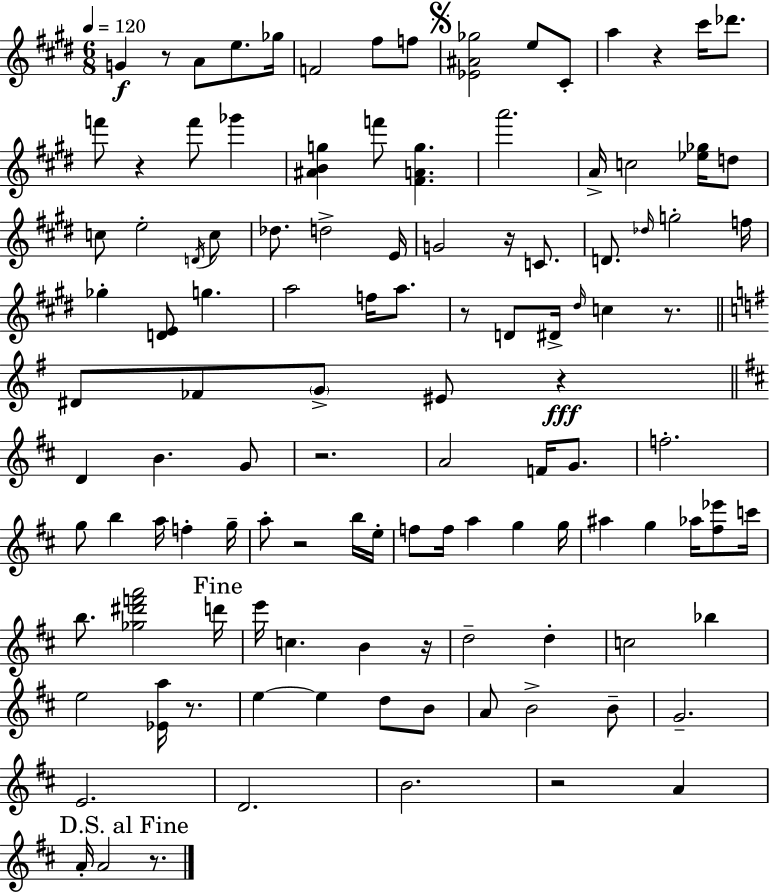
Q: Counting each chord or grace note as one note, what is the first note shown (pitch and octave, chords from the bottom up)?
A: G4